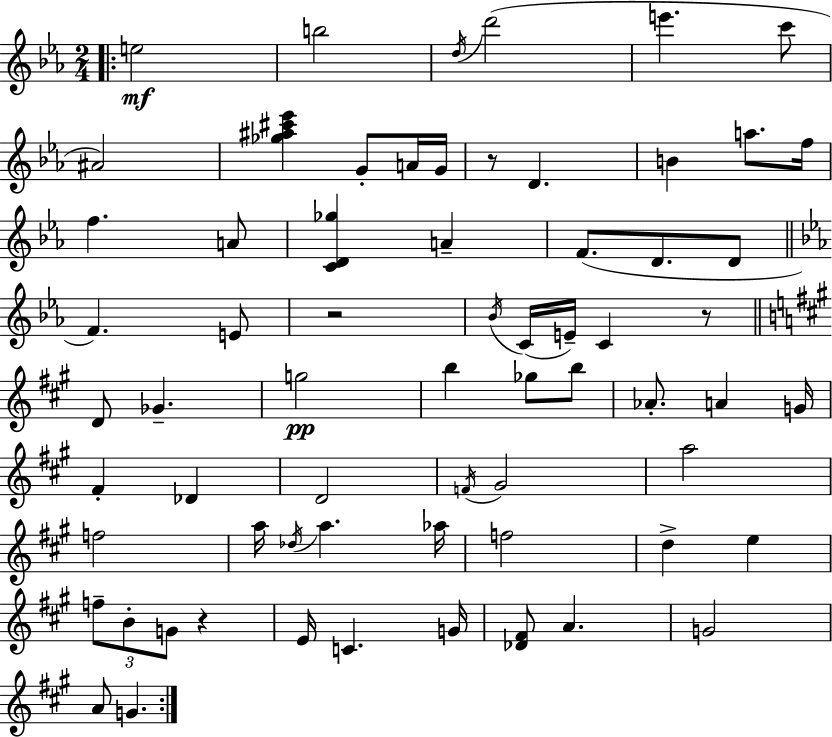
E5/h B5/h {D5/s} D6/h E6/q. C6/e A#4/h [Gb5,A#5,C#6,Eb6]/q G4/e A4/s G4/s R/e D4/q. B4/q A5/e. F5/s F5/q. A4/e [C4,D4,Gb5]/q A4/q F4/e. D4/e. D4/e F4/q. E4/e R/h {Bb4/s} C4/s E4/s C4/q R/e D4/e Gb4/q. G5/h B5/q Gb5/e B5/e Ab4/e. A4/q G4/s F#4/q Db4/q D4/h {F4/s} G#4/h A5/h F5/h A5/s {Db5/s} A5/q. Ab5/s F5/h D5/q E5/q 3(F5/e B4/e G4/e) R/q E4/s C4/q. G4/s [Db4,F#4]/e A4/q. G4/h A4/e G4/q.